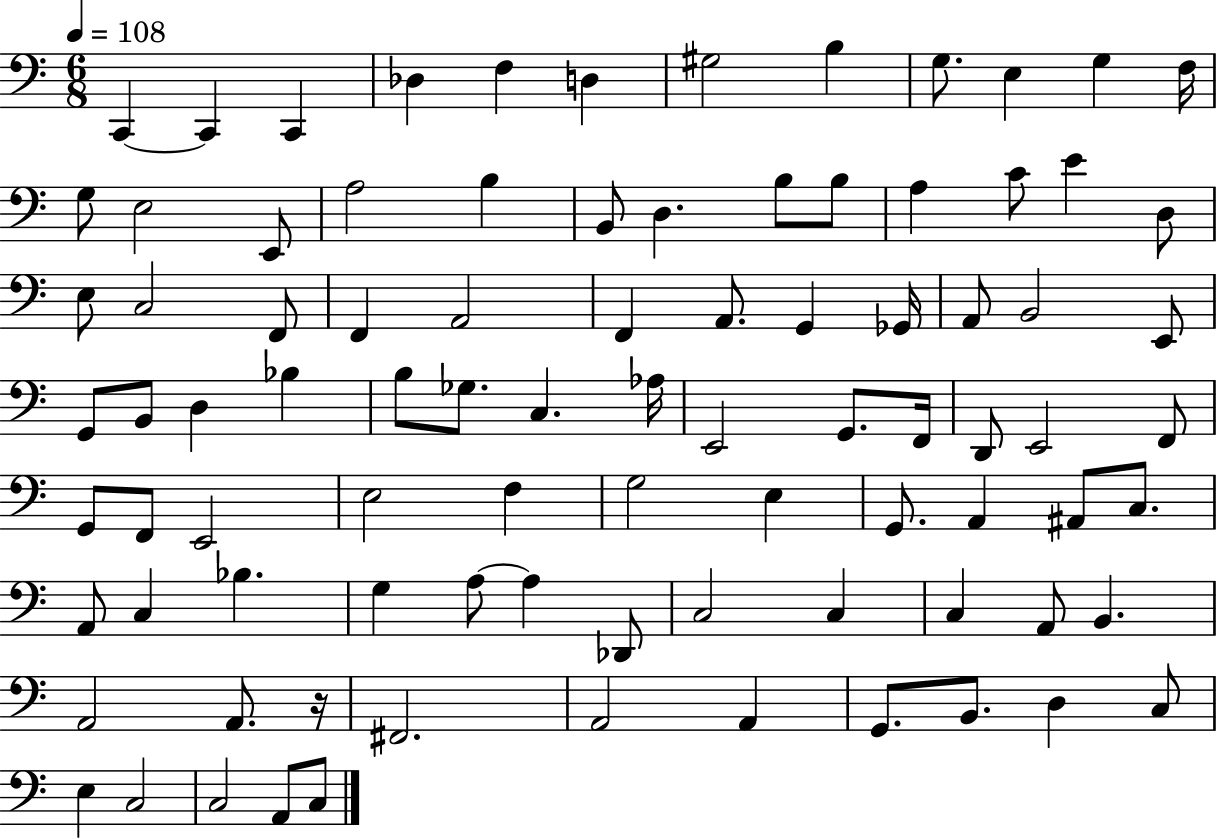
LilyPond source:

{
  \clef bass
  \numericTimeSignature
  \time 6/8
  \key c \major
  \tempo 4 = 108
  c,4~ c,4 c,4 | des4 f4 d4 | gis2 b4 | g8. e4 g4 f16 | \break g8 e2 e,8 | a2 b4 | b,8 d4. b8 b8 | a4 c'8 e'4 d8 | \break e8 c2 f,8 | f,4 a,2 | f,4 a,8. g,4 ges,16 | a,8 b,2 e,8 | \break g,8 b,8 d4 bes4 | b8 ges8. c4. aes16 | e,2 g,8. f,16 | d,8 e,2 f,8 | \break g,8 f,8 e,2 | e2 f4 | g2 e4 | g,8. a,4 ais,8 c8. | \break a,8 c4 bes4. | g4 a8~ a4 des,8 | c2 c4 | c4 a,8 b,4. | \break a,2 a,8. r16 | fis,2. | a,2 a,4 | g,8. b,8. d4 c8 | \break e4 c2 | c2 a,8 c8 | \bar "|."
}